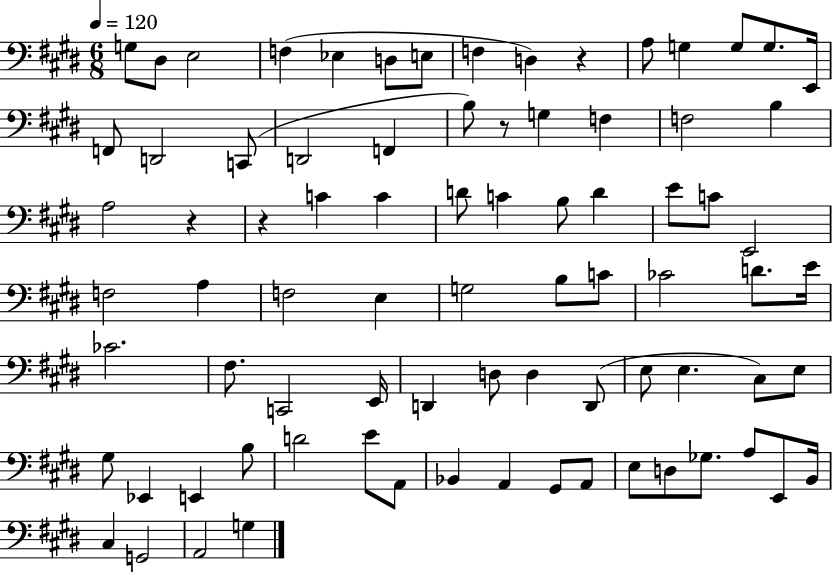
X:1
T:
M:6/8
L:1/8
Q:1/4=120
K:E clef=bass
=G, D, E,4 | (=F,2 _E,2 =D, =E, | =F,2 =D,2) z2 | A, =G,2 =G, =G,3/2 E,,/2 |
=F,, =D,,4 (=C,, | =D,,4 =F,,2 | B,) z =G,2 =F,2 | =F,4 B,2 |
A,4 z2 | z2 =C2 =C2 | =D =C2 B, =D2 | E =C E,,4 |
=F,4 A,2 | =F,4 E,2 | =G,4 B, =C | _C4 =D3/2 E/2 |
_C6 | F,3/2 =C,,4 E,,/2 | =D,,2 =D, =D,2 (=D,, | E, E,3 C,) E, |
G, _E,,2 =E,,2 B, | =D4 E A,, | _B,,2 A,,2 G,, A,, | E, =D, _G,3/2 A, E,, B,,/2 |
C,2 =G,,4 | A,,4 =G,2 |]